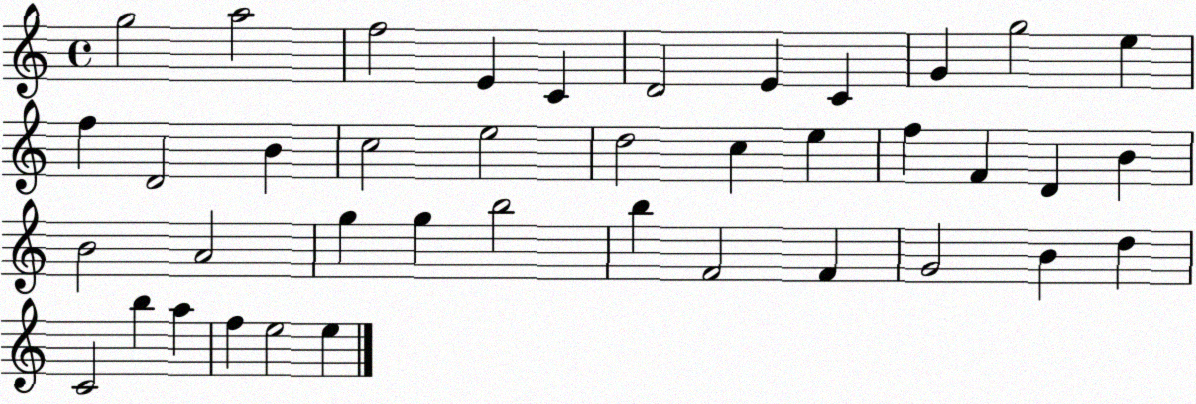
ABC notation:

X:1
T:
M:C
L:1/8
K:C
g4 a4 | f4 E2 C2 | D4 E2 C2 | G2 g4 e2 |
f2 D4 B2 | c4 e4 | d4 c2 e2 | f2 F2 D2 B2 |
B4 A4 | g2 g2 b4 | b2 F4 F2 | G4 B2 d2 |
C4 b2 a2 | f2 e4 e2 |]